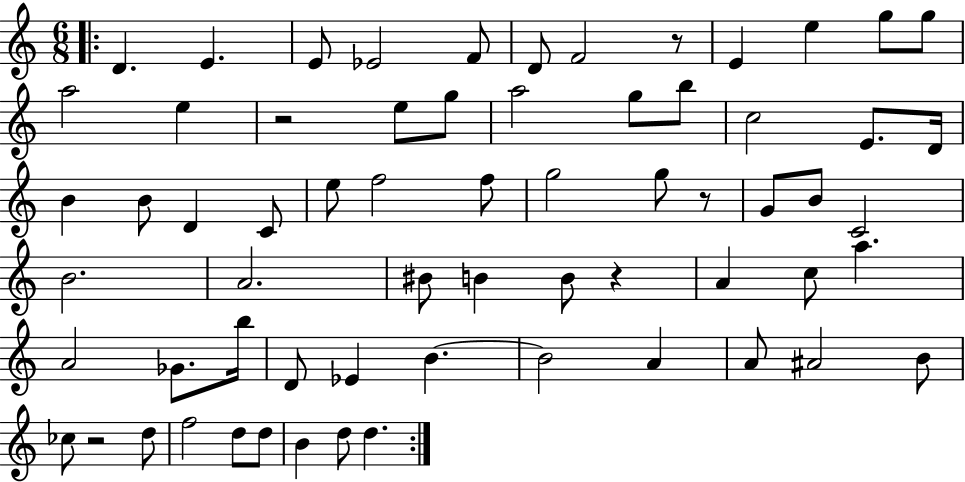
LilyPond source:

{
  \clef treble
  \numericTimeSignature
  \time 6/8
  \key c \major
  \repeat volta 2 { \bar ".|:" d'4. e'4. | e'8 ees'2 f'8 | d'8 f'2 r8 | e'4 e''4 g''8 g''8 | \break a''2 e''4 | r2 e''8 g''8 | a''2 g''8 b''8 | c''2 e'8. d'16 | \break b'4 b'8 d'4 c'8 | e''8 f''2 f''8 | g''2 g''8 r8 | g'8 b'8 c'2 | \break b'2. | a'2. | bis'8 b'4 b'8 r4 | a'4 c''8 a''4. | \break a'2 ges'8. b''16 | d'8 ees'4 b'4.~ | b'2 a'4 | a'8 ais'2 b'8 | \break ces''8 r2 d''8 | f''2 d''8 d''8 | b'4 d''8 d''4. | }
}